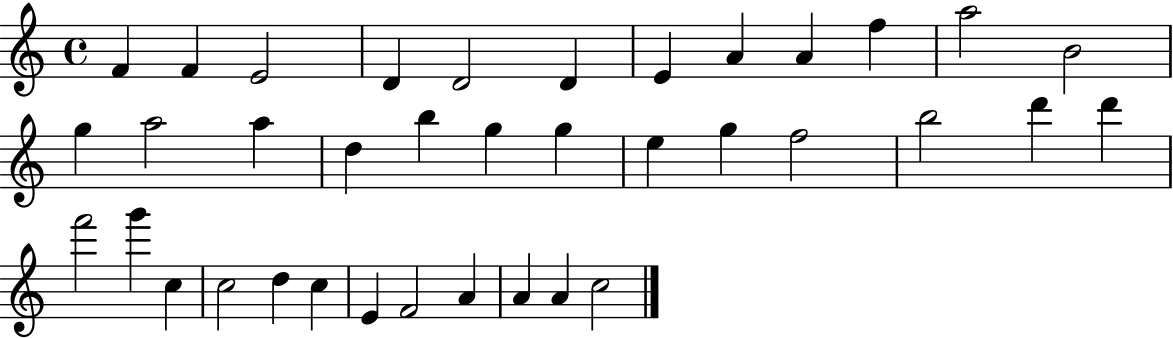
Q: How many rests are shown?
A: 0